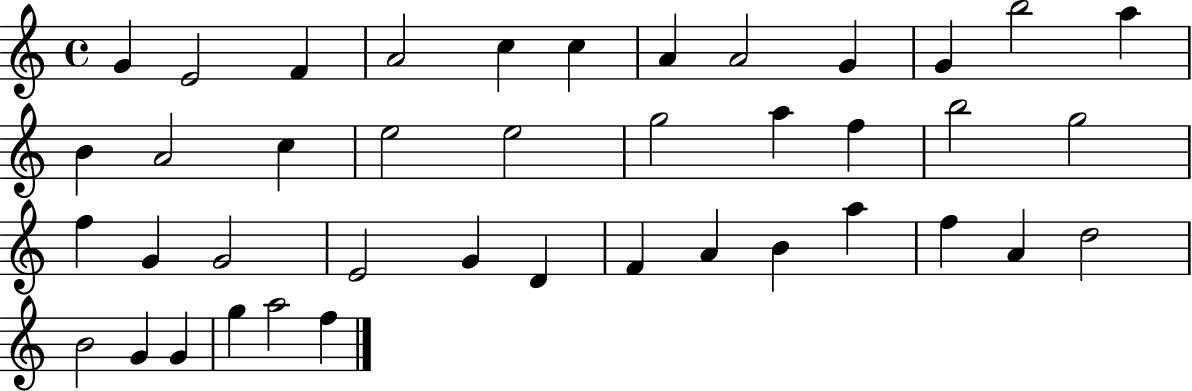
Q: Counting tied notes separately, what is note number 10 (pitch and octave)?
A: G4